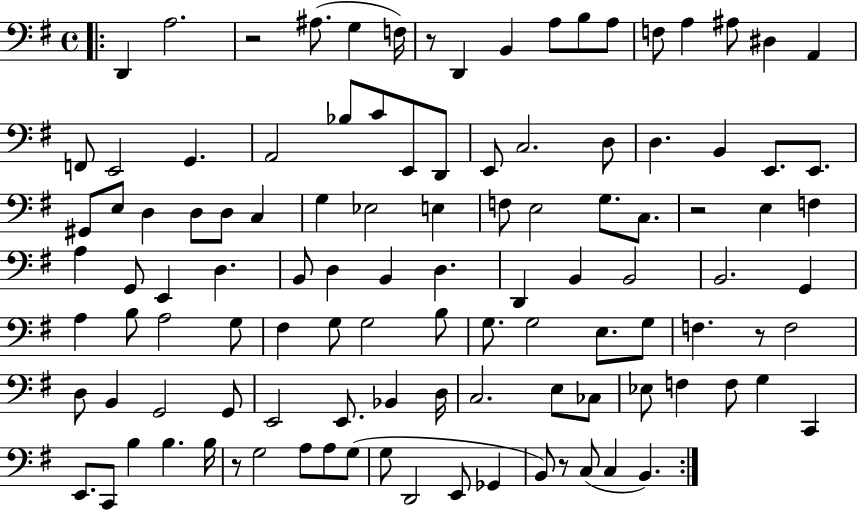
X:1
T:
M:C
L:1/8
K:G clef=bass
|: D,,2 A,6 | z4 (^A,3/2 G,2 =F,/2) | z D,,2 B,,2 A, B, A, | =F, A,2 ^A, ^D,2 =A,,2 |
=F,, E,,4 G,,3 | A,,4 _B, C E,, D,, | E,, C,6 D, | D,3 B,,2 E,,3/2 E,,3/2 |
^G,, E, D,2 D, D, C,2 | G,2 _E,4 =E,2 | =F, E,4 G,3/2 C,3/2 | z4 E,2 =F,2 |
A,2 G,, E,,2 D,3 | B,, D,2 B,,2 D,3 | D,,2 B,,2 B,,4 | B,,6 G,,2 |
A,2 B, A,4 G, | F,2 G, G,4 B, | G,3/2 G,4 E,3/2 G, | =F,3 z =F,4 |
D, B,,2 G,,4 G,, | E,,4 E,,3/2 _B,,2 D,/2 | C,6 E, _C, | _E, =F,2 =F, G,2 C,,2 |
E,,3/2 C,, B,2 B,3 B,/2 | z G,4 A, A, (G, | G, D,,4 E,, _G,,2 | B,,) z (C, C,2 B,,3) :|